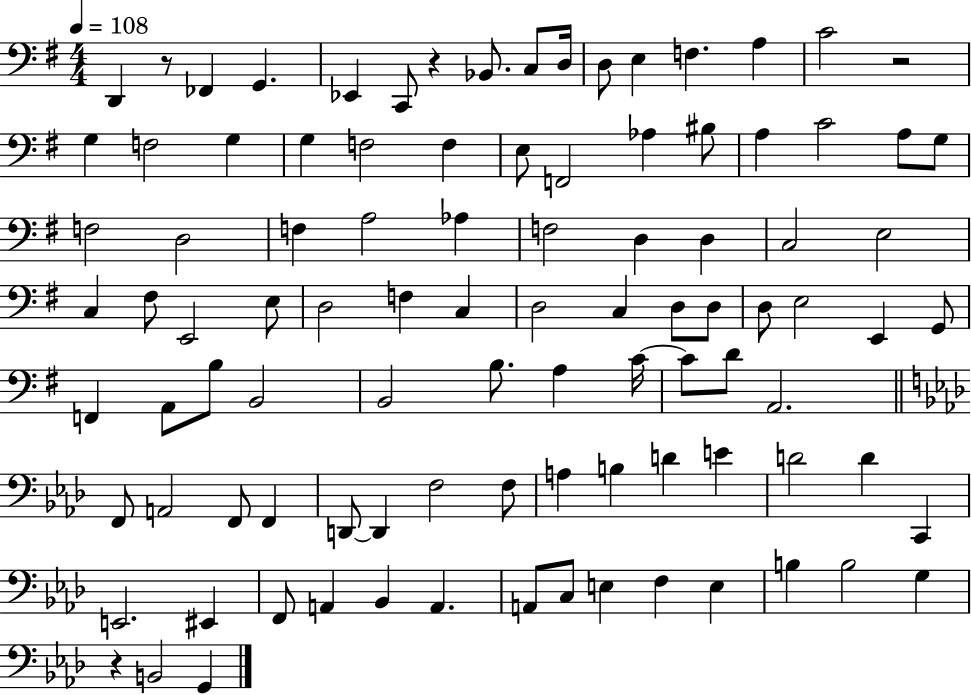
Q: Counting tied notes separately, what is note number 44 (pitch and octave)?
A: C3